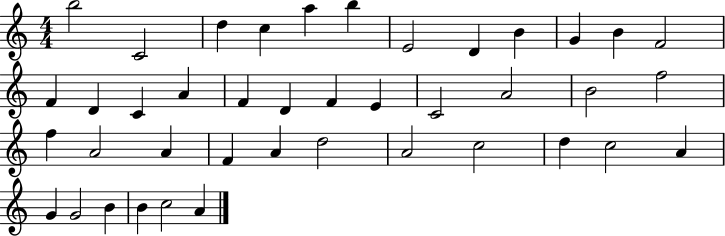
X:1
T:
M:4/4
L:1/8
K:C
b4 C4 | d2 c2 a2 b2 | E4 D2 B2 | G2 B2 F4 |
F2 D2 C2 A2 | F2 D2 F2 E2 | C4 A4 | B4 f4 |
f2 A4 A2 | F2 A2 d4 | A4 c4 | d2 c4 A2 |
G2 G4 B2 | B2 c4 A2 |]